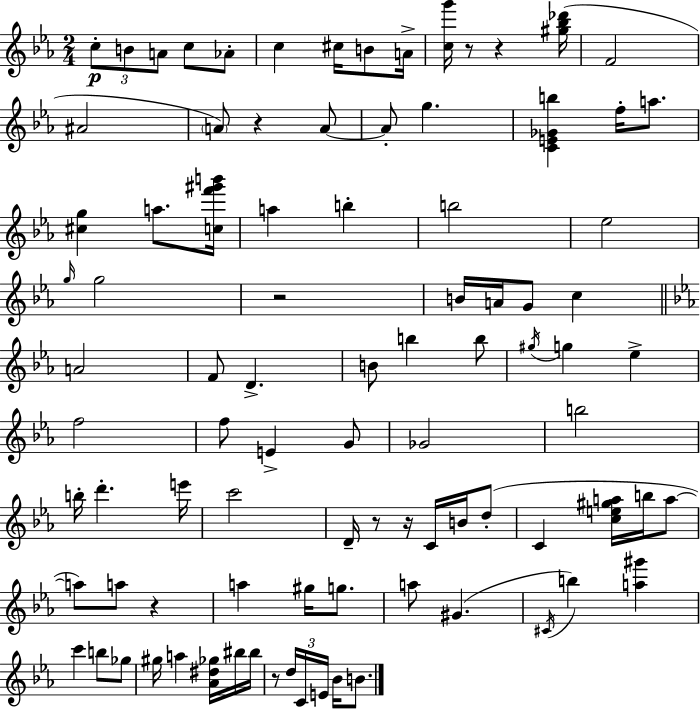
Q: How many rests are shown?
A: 8